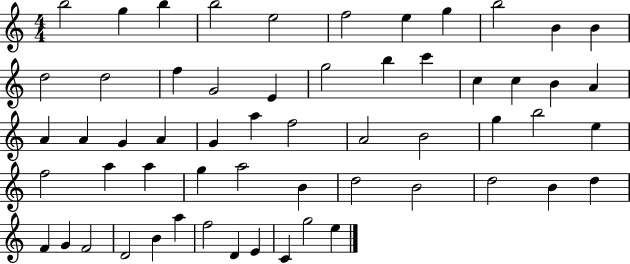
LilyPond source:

{
  \clef treble
  \numericTimeSignature
  \time 4/4
  \key c \major
  b''2 g''4 b''4 | b''2 e''2 | f''2 e''4 g''4 | b''2 b'4 b'4 | \break d''2 d''2 | f''4 g'2 e'4 | g''2 b''4 c'''4 | c''4 c''4 b'4 a'4 | \break a'4 a'4 g'4 a'4 | g'4 a''4 f''2 | a'2 b'2 | g''4 b''2 e''4 | \break f''2 a''4 a''4 | g''4 a''2 b'4 | d''2 b'2 | d''2 b'4 d''4 | \break f'4 g'4 f'2 | d'2 b'4 a''4 | f''2 d'4 e'4 | c'4 g''2 e''4 | \break \bar "|."
}